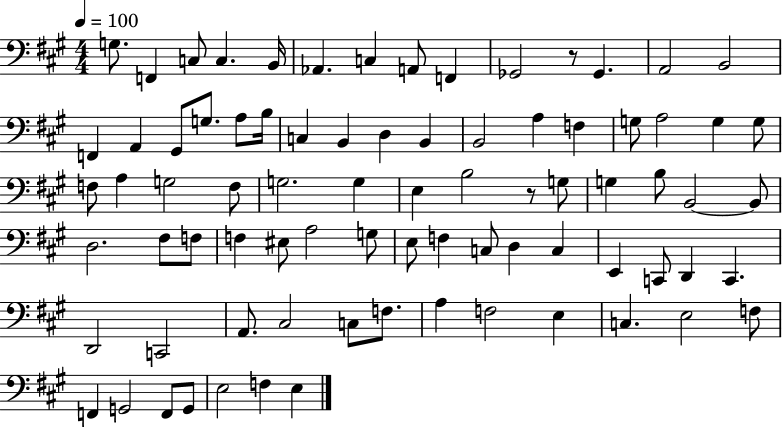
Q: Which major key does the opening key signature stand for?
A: A major